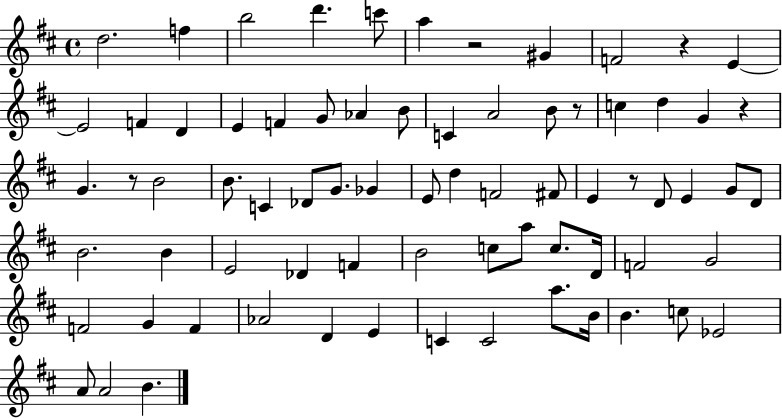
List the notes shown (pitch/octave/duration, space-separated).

D5/h. F5/q B5/h D6/q. C6/e A5/q R/h G#4/q F4/h R/q E4/q E4/h F4/q D4/q E4/q F4/q G4/e Ab4/q B4/e C4/q A4/h B4/e R/e C5/q D5/q G4/q R/q G4/q. R/e B4/h B4/e. C4/q Db4/e G4/e. Gb4/q E4/e D5/q F4/h F#4/e E4/q R/e D4/e E4/q G4/e D4/e B4/h. B4/q E4/h Db4/q F4/q B4/h C5/e A5/e C5/e. D4/s F4/h G4/h F4/h G4/q F4/q Ab4/h D4/q E4/q C4/q C4/h A5/e. B4/s B4/q. C5/e Eb4/h A4/e A4/h B4/q.